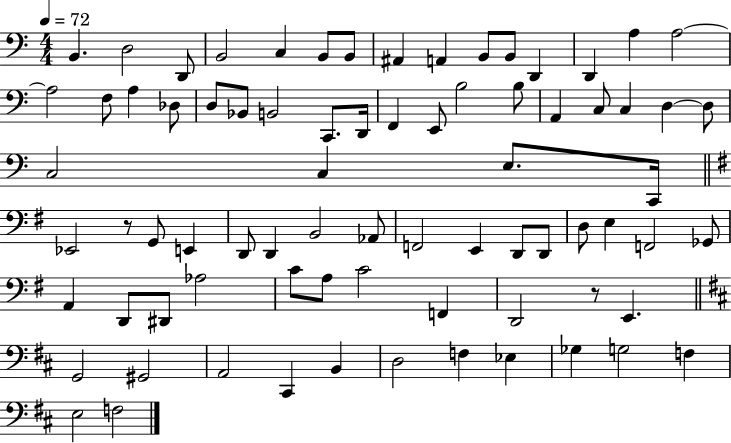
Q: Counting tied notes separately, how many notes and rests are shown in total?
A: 77